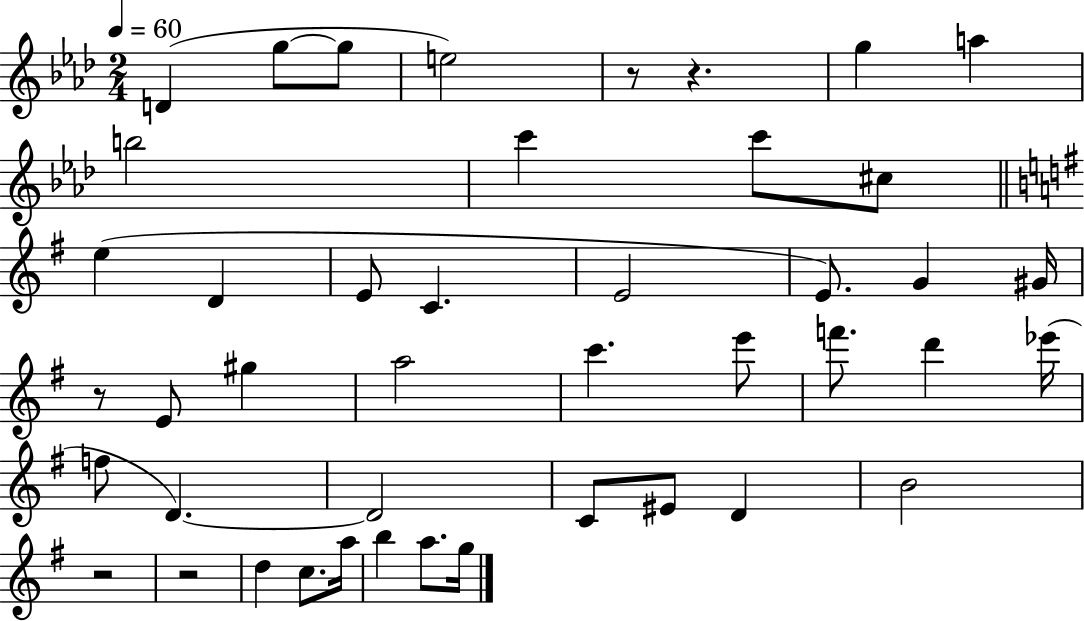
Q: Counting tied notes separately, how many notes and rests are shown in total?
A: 44